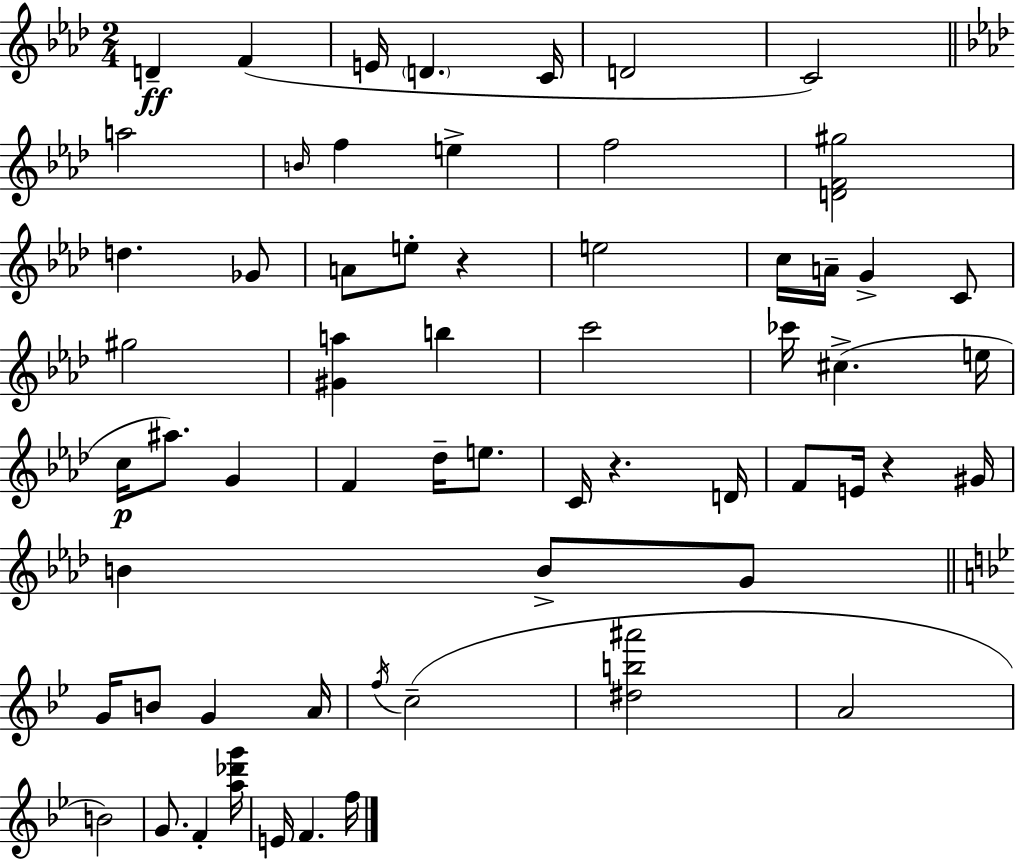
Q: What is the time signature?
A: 2/4